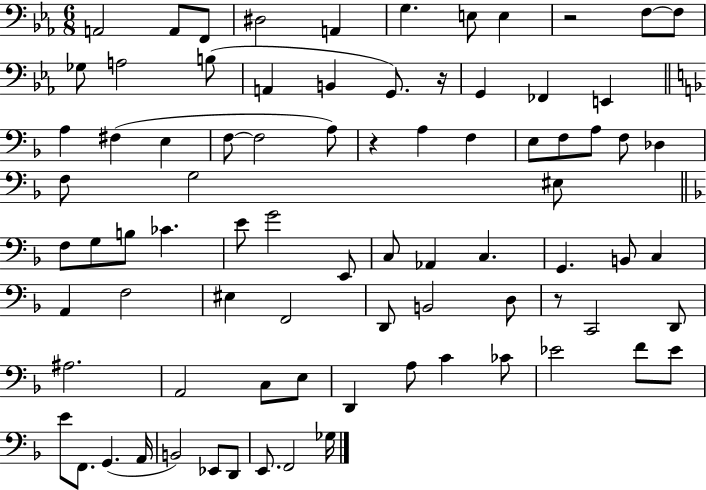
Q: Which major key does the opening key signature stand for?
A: Eb major